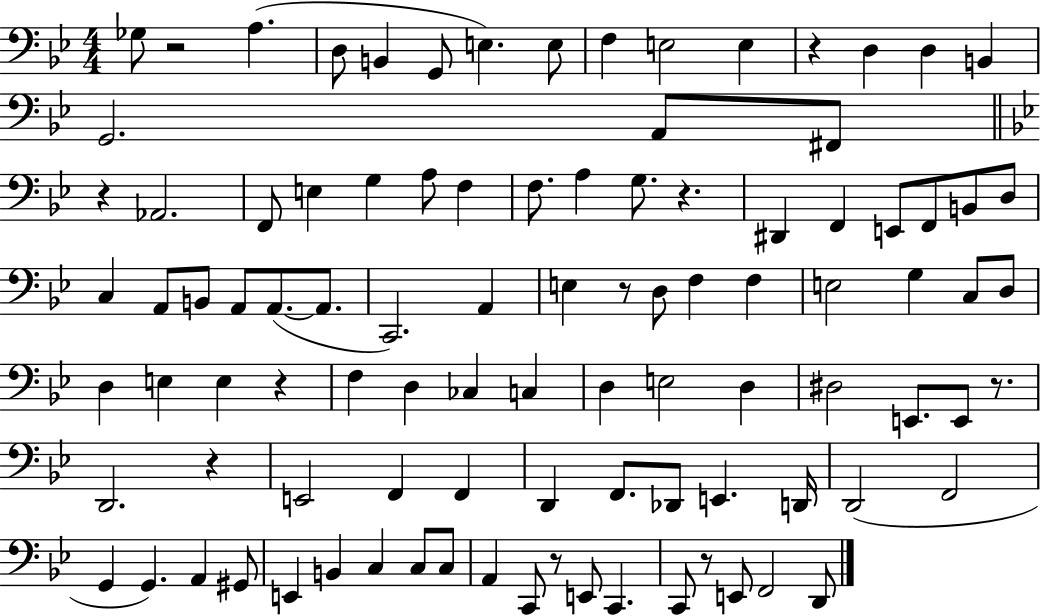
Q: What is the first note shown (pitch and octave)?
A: Gb3